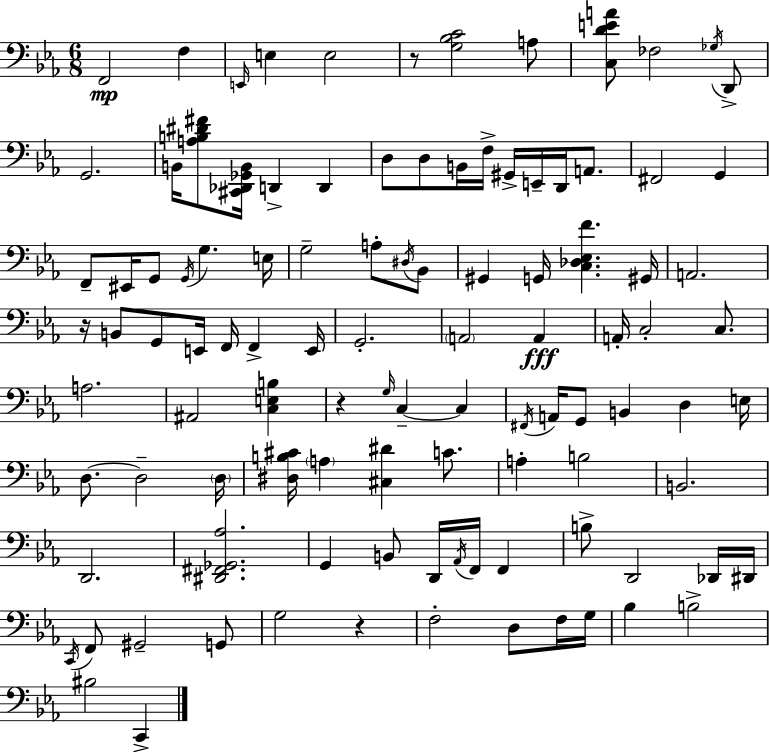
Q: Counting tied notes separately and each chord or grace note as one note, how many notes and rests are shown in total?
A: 105